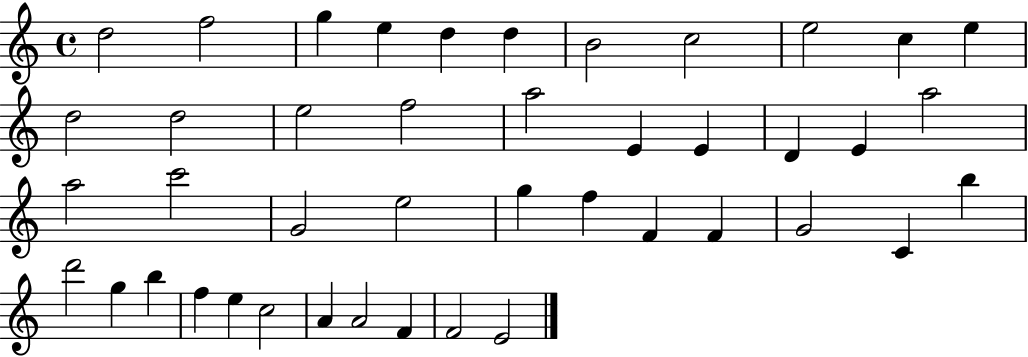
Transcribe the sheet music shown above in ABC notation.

X:1
T:
M:C
L:1/8
K:C
d4 f4 | g2 e2 d2 d2 | B4 c4 | e4 c2 e2 |
d4 d4 | e4 f4 | a4 E2 E2 | D2 E2 a4 |
a4 c'4 | G4 e4 | g2 f2 F2 F2 | G4 C2 b2 |
d'4 g2 b2 | f2 e2 c4 | A2 A4 F2 | F4 E4 |]